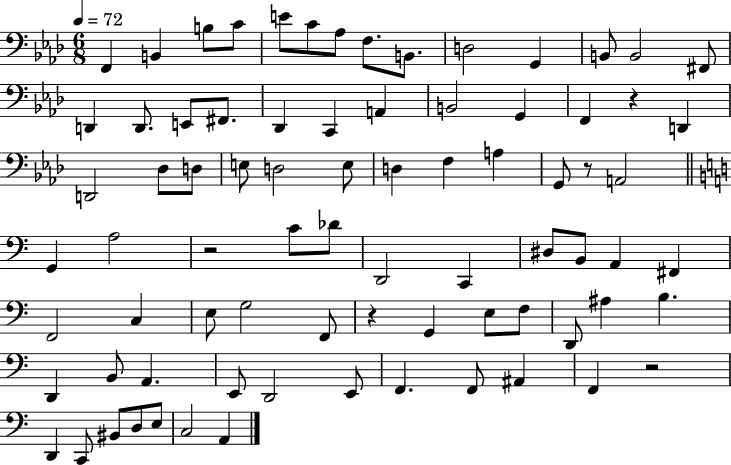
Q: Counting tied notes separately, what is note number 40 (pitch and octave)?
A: Db4